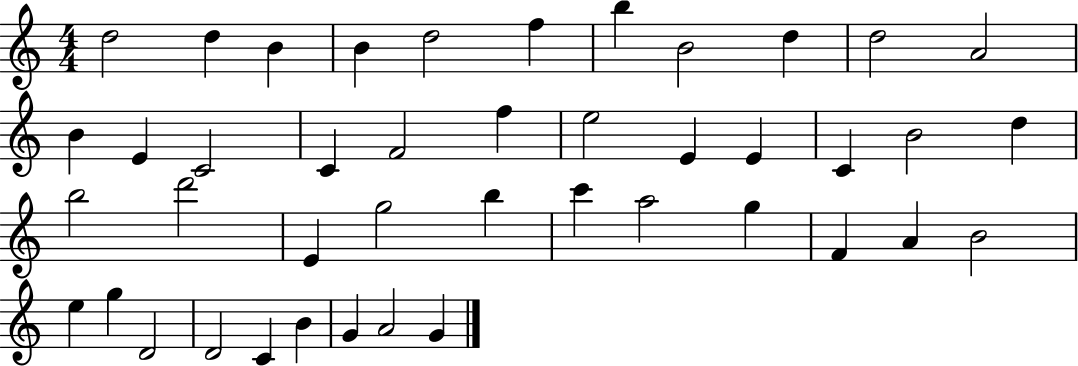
{
  \clef treble
  \numericTimeSignature
  \time 4/4
  \key c \major
  d''2 d''4 b'4 | b'4 d''2 f''4 | b''4 b'2 d''4 | d''2 a'2 | \break b'4 e'4 c'2 | c'4 f'2 f''4 | e''2 e'4 e'4 | c'4 b'2 d''4 | \break b''2 d'''2 | e'4 g''2 b''4 | c'''4 a''2 g''4 | f'4 a'4 b'2 | \break e''4 g''4 d'2 | d'2 c'4 b'4 | g'4 a'2 g'4 | \bar "|."
}